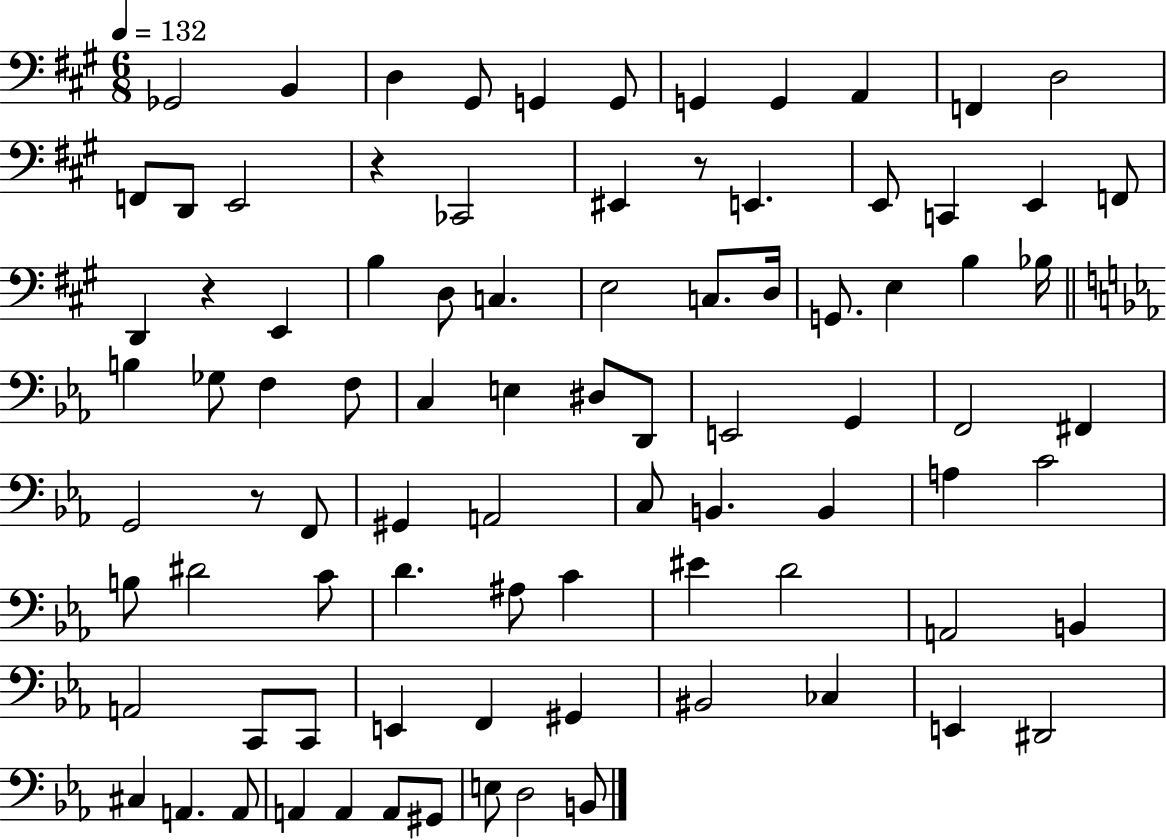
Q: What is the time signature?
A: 6/8